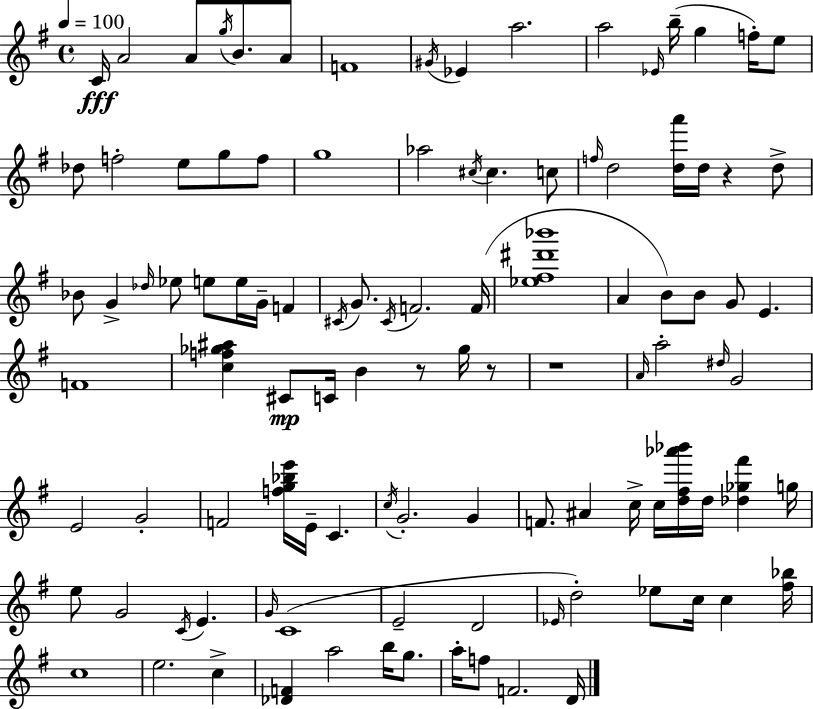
C4/s A4/h A4/e {G5/s} B4/e. A4/e F4/w {G#4/s} Eb4/q A5/h. A5/h {Eb4/s} B5/s G5/q F5/s E5/e Db5/e F5/h E5/e G5/e F5/e G5/w Ab5/h {C#5/s} C#5/q. C5/e {F5/s} D5/h [D5,A6]/s D5/s R/q D5/e Bb4/e G4/q {Db5/s} Eb5/e E5/e E5/s G4/s F4/q {C#4/s} G4/e. {C#4/s} F4/h. F4/s [Eb5,F#5,D#6,Bb6]/w A4/q B4/e B4/e G4/e E4/q. F4/w [C5,F5,Gb5,A#5]/q C#4/e C4/s B4/q R/e Gb5/s R/e R/w {A4/s} A5/h {D#5/s} G4/h E4/h G4/h F4/h [F5,G5,Bb5,E6]/s E4/s C4/q. {C5/s} G4/h. G4/q F4/e. A#4/q C5/s C5/s [D5,F#5,Ab6,Bb6]/s D5/s [Db5,Gb5,F#6]/q G5/s E5/e G4/h {C4/s} E4/q. {G4/s} C4/w E4/h D4/h {Eb4/s} D5/h Eb5/e C5/s C5/q [F#5,Bb5]/s C5/w E5/h. C5/q [Db4,F4]/q A5/h B5/s G5/e. A5/s F5/e F4/h. D4/s